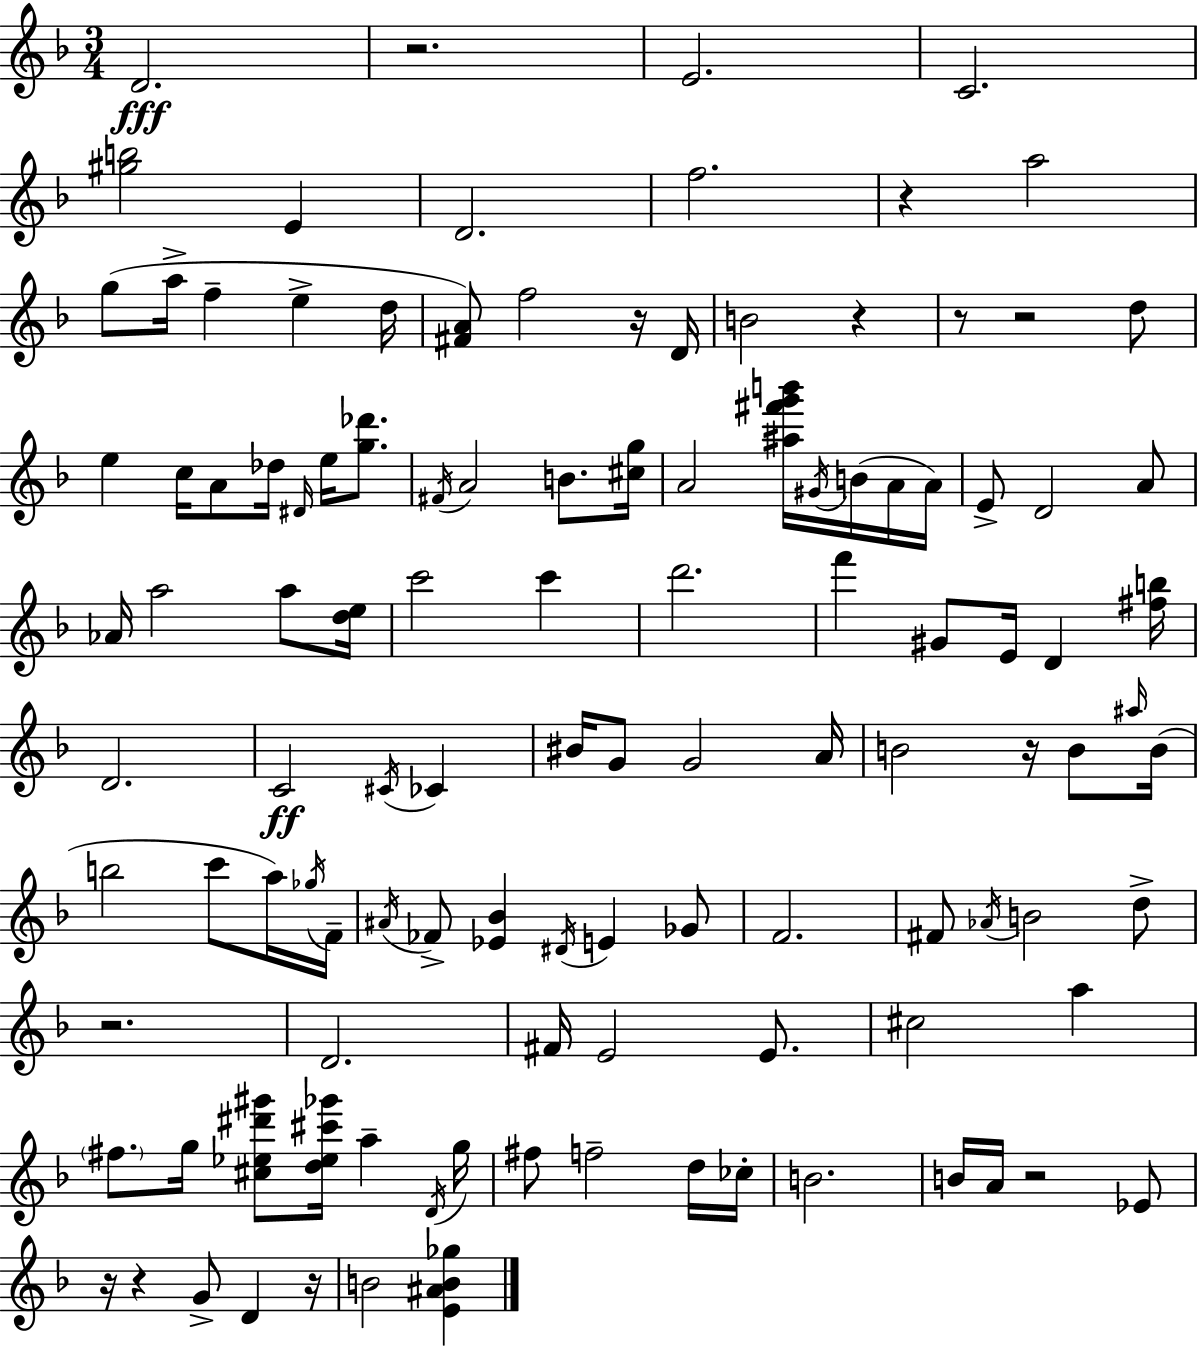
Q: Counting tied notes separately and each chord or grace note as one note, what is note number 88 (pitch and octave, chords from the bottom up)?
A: [D5,Eb5,C#6,Gb6]